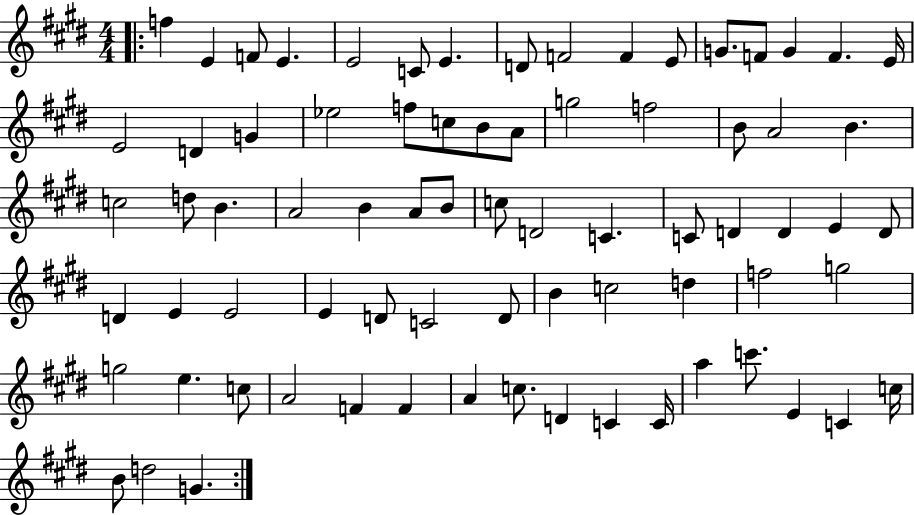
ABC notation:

X:1
T:
M:4/4
L:1/8
K:E
|: =f2 E2 =F E3 | E4 =C E3 | =D =F4 =F2 E | =G3/2 =F =G2 =F3 E/2 |
E4 =D2 =G2 | _e4 =f =c B A | =g4 =f4 | B A4 B3 |
=c4 =d B3 | A4 B2 A B | =c =D4 =C3 | =C =D2 =D2 E2 =D |
=D2 E2 E4 | E2 =D =C4 =D | B2 =c4 =d2 | =f4 =g4 |
=g4 e3 =c | A4 =F2 =F2 | A2 =c3/2 =D2 =C2 =C/2 | a2 =c'3/2 E2 =C2 =c/2 |
B =d4 =G3 :|